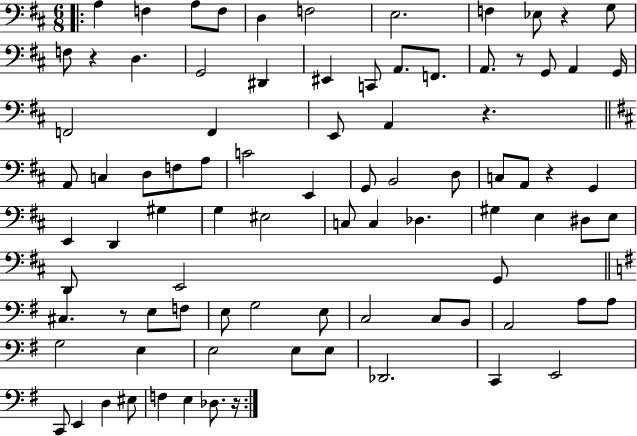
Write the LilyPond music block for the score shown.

{
  \clef bass
  \numericTimeSignature
  \time 6/8
  \key d \major
  \repeat volta 2 { \bar ".|:" a4 f4 a8 f8 | d4 f2 | e2. | f4 ees8 r4 g8 | \break f8 r4 d4. | g,2 dis,4 | eis,4 c,8 a,8. f,8. | a,8. r8 g,8 a,4 g,16 | \break f,2 f,4 | e,8 a,4 r4. | \bar "||" \break \key d \major a,8 c4 d8 f8 a8 | c'2 e,4 | g,8 b,2 d8 | c8 a,8 r4 g,4 | \break e,4 d,4 gis4 | g4 eis2 | c8 c4 des4. | gis4 e4 dis8 e8 | \break d,8 e,2 g,8 | \bar "||" \break \key e \minor cis4. r8 e8 f8 | e8 g2 e8 | c2 c8 b,8 | a,2 a8 a8 | \break g2 e4 | e2 e8 e8 | des,2. | c,4 e,2 | \break c,8 e,4 d4 eis8 | f4 e4 des8. r16 | }
}